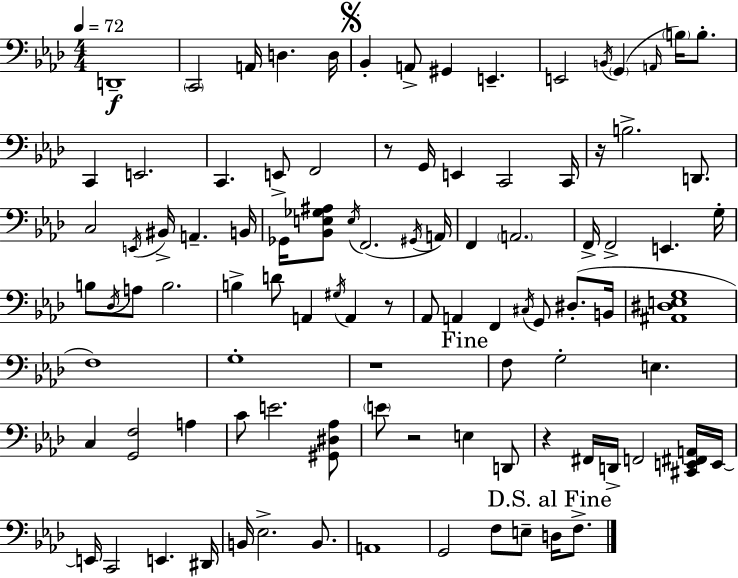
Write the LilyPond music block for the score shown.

{
  \clef bass
  \numericTimeSignature
  \time 4/4
  \key f \minor
  \tempo 4 = 72
  d,1--\f | \parenthesize c,2 a,16 d4. d16 | \mark \markup { \musicglyph "scripts.segno" } bes,4-. a,8-> gis,4 e,4.-- | e,2 \acciaccatura { b,16 }( \parenthesize g,4 \grace { a,16 }) \parenthesize b16 b8.-. | \break c,4 e,2. | c,4. e,8-> f,2 | r8 g,16 e,4 c,2 c,16 | r16 b2.-> d,8. | \break c2 \acciaccatura { e,16 } bis,16-> a,4.-- b,16 | ges,16 <bes, e ges ais>8 \acciaccatura { e16 }( f,2. \acciaccatura { gis,16 } a,16) | f,4 \parenthesize a,2. | f,16-> f,2-> e,4. g16-. | \break b8 \acciaccatura { des16 } a8 b2. | b4-> d'8 a,4 \acciaccatura { gis16 } a,4 r8 | aes,8 a,4 f,4 \acciaccatura { cis16 } g,8 dis8.-.( b,16 | <ais, dis e g>1 | \break f1) | g1-. | r1 | \once \override Score.RehearsalMark.break-visibility = #begin-of-line-invisible \once \override Score.RehearsalMark.self-alignment-X = #RIGHT \mark "Fine" f8 g2-. e4. | \break c4 <g, f>2 a4 | c'8 e'2. <gis, dis aes>8 | \parenthesize e'8 r2 e4 d,8 | r4 fis,16 d,16-> f,2 <cis, e, fis, a,>16 e,16~ | \break e,16 c,2 e,4. dis,16 | b,16 ees2.-> b,8. | a,1 | g,2 f8 e8-- d16 f8.-> | \break \once \override Score.RehearsalMark.break-visibility = #begin-of-line-invisible \once \override Score.RehearsalMark.self-alignment-X = #RIGHT \mark "D.S. al Fine" \bar "|."
}